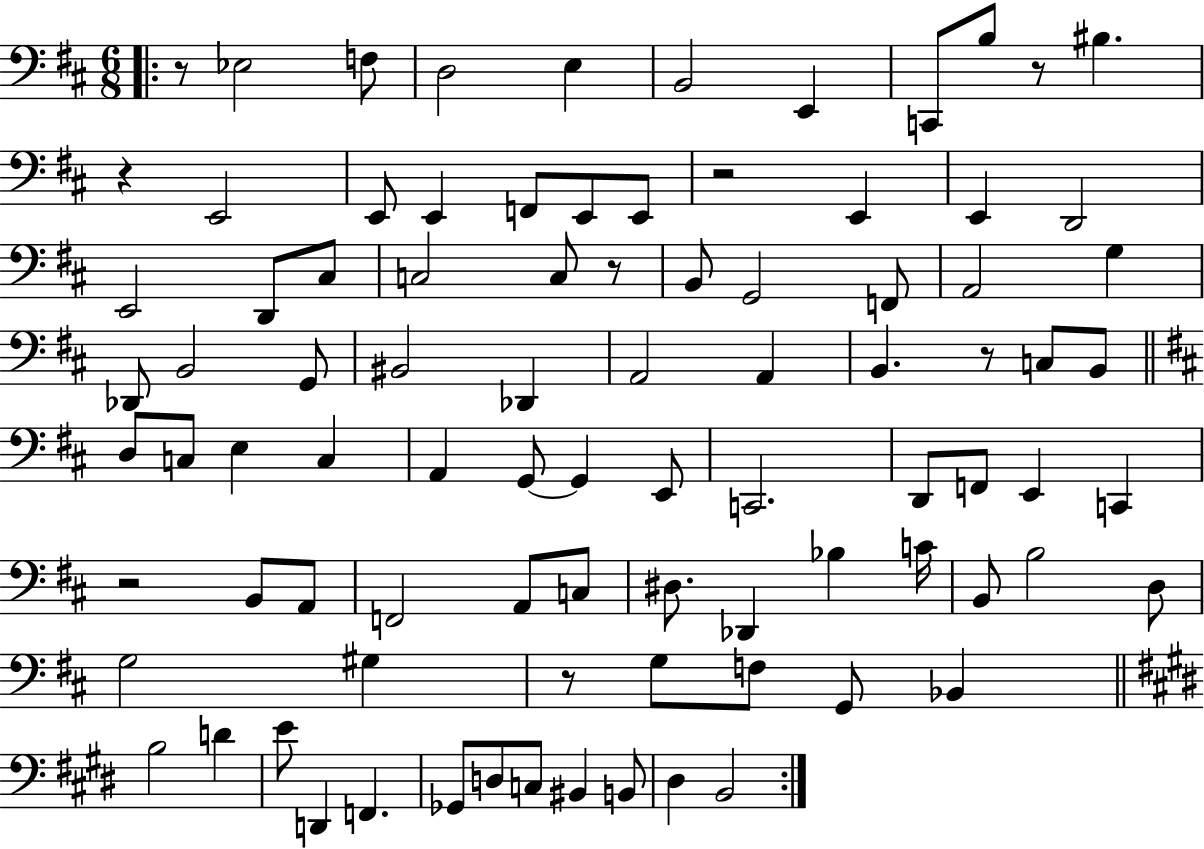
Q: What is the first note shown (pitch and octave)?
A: Eb3